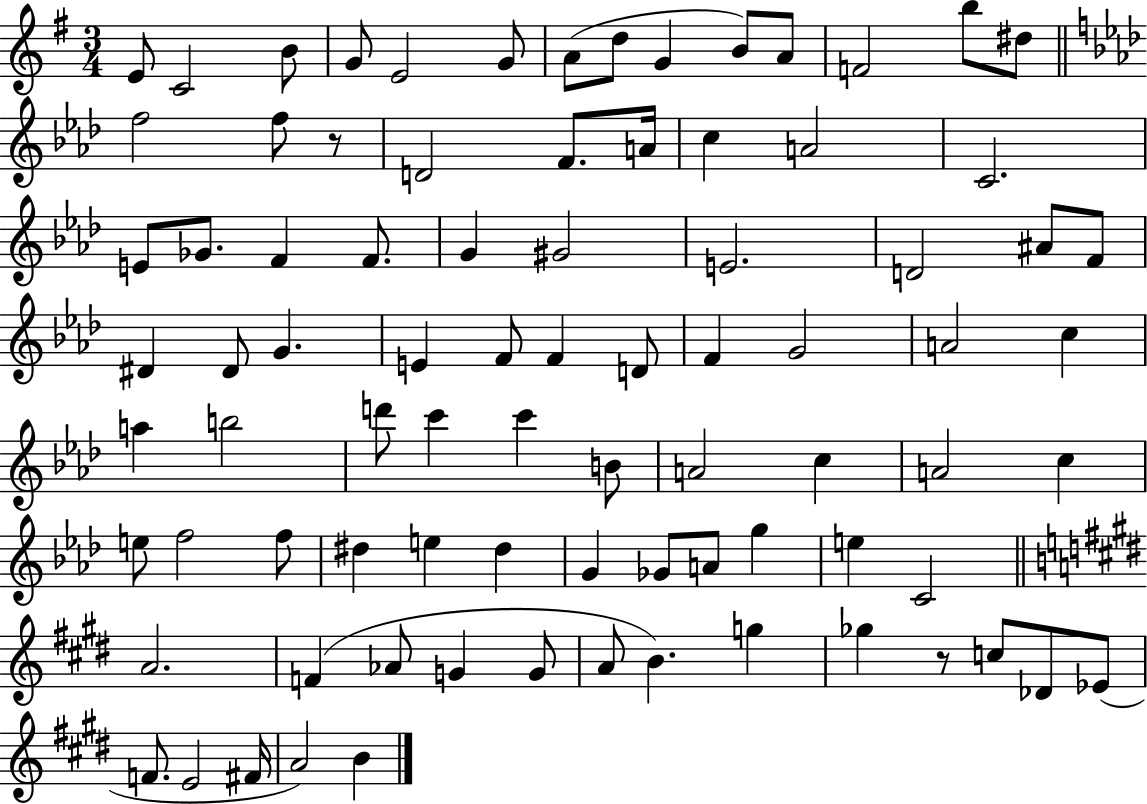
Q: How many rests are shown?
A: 2